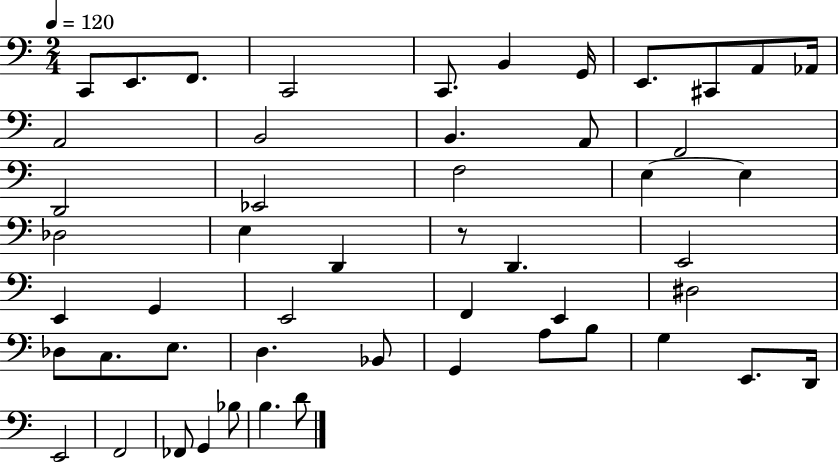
X:1
T:
M:2/4
L:1/8
Q:1/4=120
K:C clef=bass
C,, E,,3/2 F,,3/2 | C,,4 | C,,3/2 B,,2 G,,/2 | E,,3/2 ^C,, A,, _A,,/2 |
A,,4 | B,,4 | B,,3 A,, | F,,4 |
D,,4 | _E,,4 | F,4 | E,2- E,2 |
_D,4 | E,2 D,,2 | z D,,3 | E,,4 |
E,,2 G,,2 | E,,4 | F,,2 E,,2 | ^D,4 |
_D, C,3/2 E,3/2 | D,3 _B,, | G,,2 A, B, | G,2 E,,3/2 D,,/2 |
E,,4 | F,,4 | _F,, G,,2 _B, | B,3 D |]